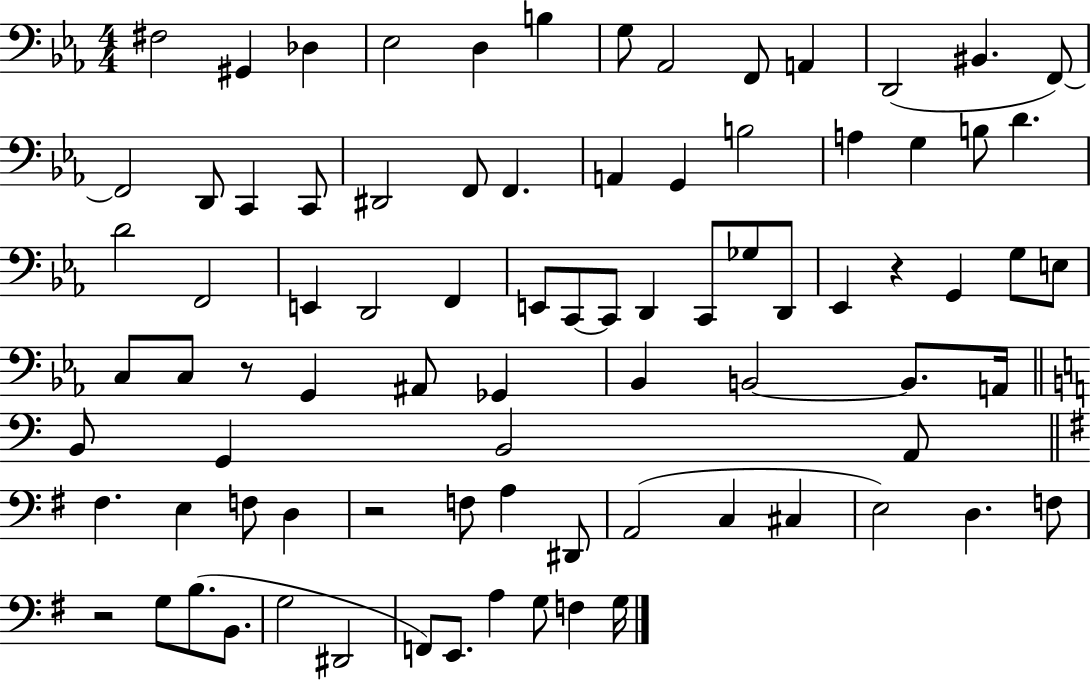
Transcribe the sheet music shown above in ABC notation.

X:1
T:
M:4/4
L:1/8
K:Eb clef=bass
^F,4 ^G,,2 _D,2 | E,4 D,2 =B,2 | G, A,,4 F,, =A,,2 | (D,,4 ^B,,3 F,,-) |
F,,4 D,, C,,2 C,, | ^D,,4 F,, F,,3 | =A,,2 G,,2 =B,4 | =A,2 G,2 =B, D3 |
D4 F,,4 | =E,,2 D,,4 F,,2 | =E,, C,,- C,, D,,2 C,, _G, D,, | E,,2 z2 G,,2 G, =E, |
C, C, z G,,2 ^A,, _G,,2 | B,,2 =B,,4- =B,,3/2 =A,,/2 ||
K:C clef=bass
B,, G,,2 B,,4 A,, ||
K:G clef=bass
F,3 E,2 =F, D,2 | z4 =F, A,2 ^D,, | (A,,4 C,2 ^C,2 | E,4) D,3 =F, |
z4 G, (B,3/2 B,,3/2 | G,4 ^D,,4 | =F,,) E,,3/2 A,2 G, =F,2 G,/2 |]